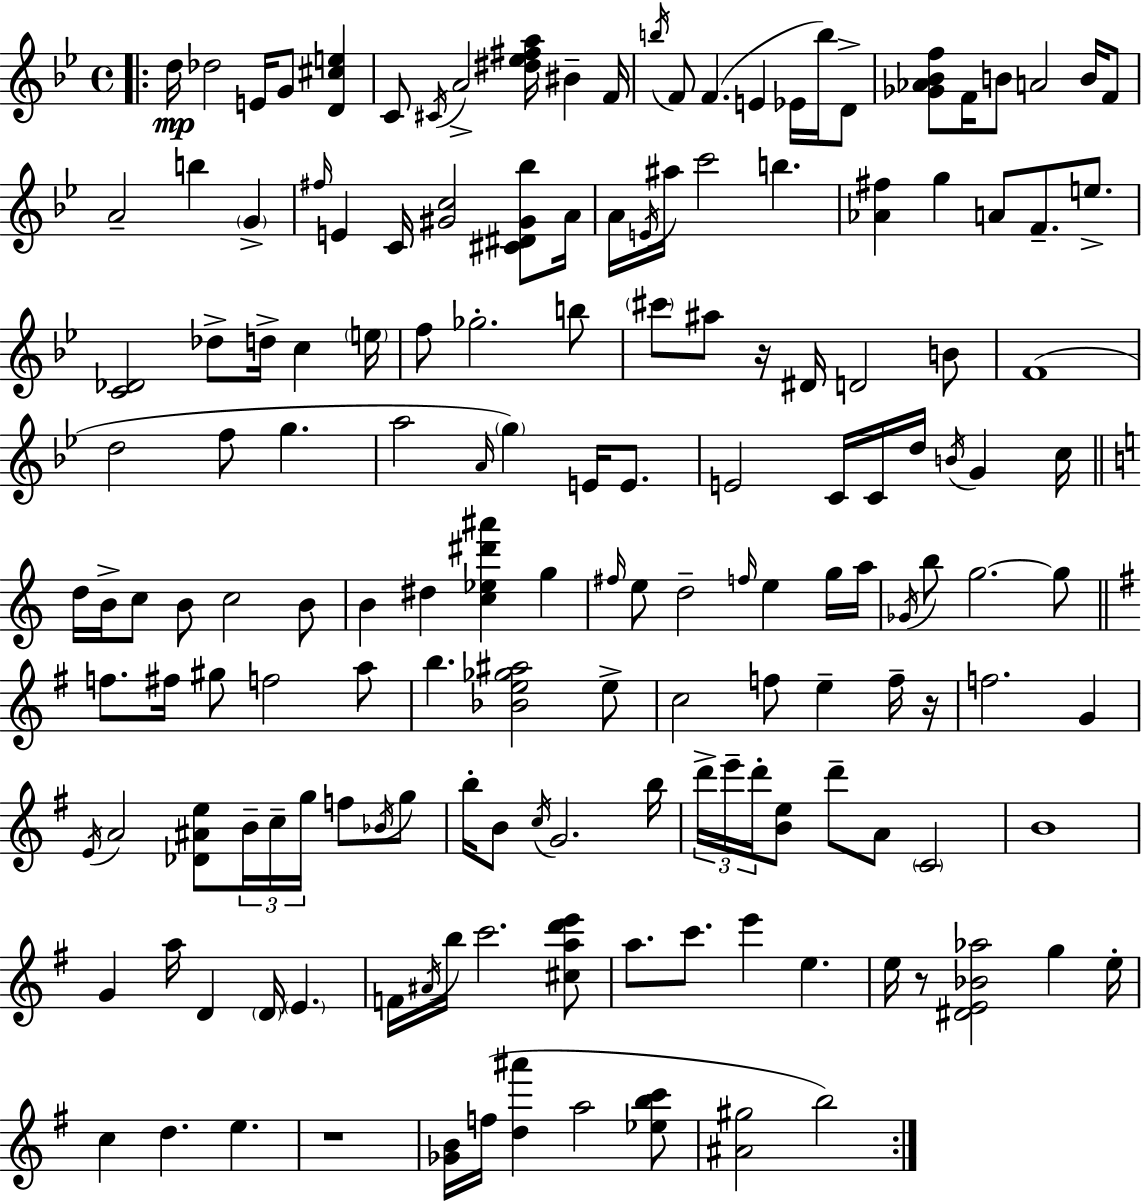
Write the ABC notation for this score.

X:1
T:
M:C
L:1/8
K:Bb
|: !mp!d/2 _d4 =E/2 G [=D^c=e]2 | C {/^C/2} !accent!A4 [^de^fa]/2 !tenuto!^B2 =F/2 | {/=b/2} F (F3 =E2 _E/2 =b/2) !accent!D | [_G_ABf] F/2 =B =A4 =B/2 F |
!tenuto!A4 =b2 !accent!G2 | {^f/2} =E2 C/2 [^Gc]4 [^C^D^Gb] A/2 | A/2 {/=E/2} ^a/2 c'4 =b3 | [_A^f]2 g2 =A !tenuto!=F3/2 !accent!=e3/2 |
[C_D]4 !accent!_d !accent!=d/2 c2 =e/2 | f ._g6 =b | ^c' ^a z/2 ^D/2 =D4 =B | (F8 |
d4 f g3 | a4 {A/2} g2) =E/2 =E3/2 | =E4 C/2 C/2 d/2 {/=B/2} G2 c/2 ||
K:Am
d/2 !accent!B/2 c B c4 B | B2 ^d2 [c_e^d'^a']2 g2 | {^f/2} e !tenuto!d4 {=f/2} e2 g/2 a/2 | {/_G/2} b =g6- =g ||
K:G
=f3/2 ^f/2 ^g =f4 a | b3 [_Be_g^a]4 !accent!e | c4 =f !tenuto!e2 !tenuto!=f/2 z/2 | =f6 G2 |
{/E/2} A4 [_D^Ae] (3!tenuto!B/2 !tenuto!c/2 g/2 =f {/_B/2} g | .b/2 B {/c/2} G6 b/2 | (3!accent!d'/2 !tenuto!e'/2 .d'/2 [Be] !tenuto!d' A C4 | B8 |
G2 a/2 D2 D/2 E3 | =F/2 {/^A/2} b/2 c'6 [^c=ad'e'] | a3/2 c'3/2 e'2 e3 | e/2 z [^DE_B_a]4 g2 .e/2 |
c2 d3 e3 | z8 | [_GB]/2 (=f/2 [d^a']2 =a4 [_ebc'] | [^A^g]4 b4) :|